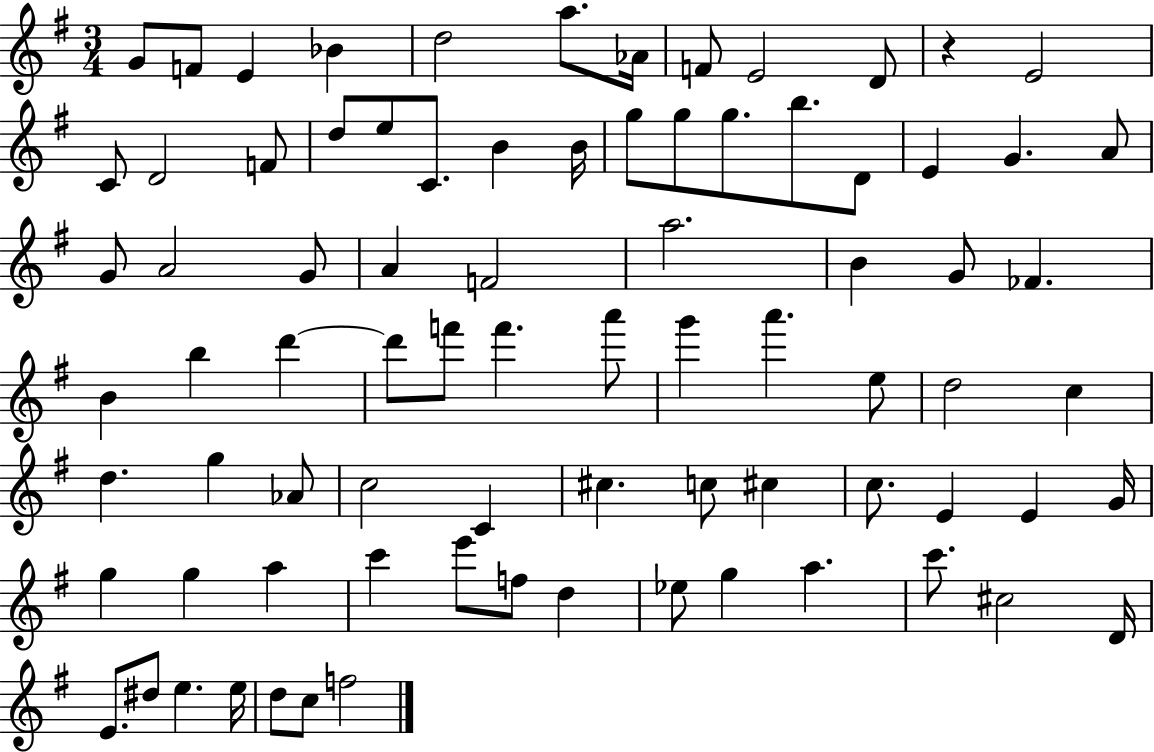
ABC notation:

X:1
T:
M:3/4
L:1/8
K:G
G =F E2 _B2 | d4 a3/2 _A/2 | =F E4 D | z2 E4 |
C D4 =F | d e C3/2 B2 B/2 | g g g3/2 b3/2 D | E2 G3 A |
G A4 G | A2 =F4 | a6 | B2 G _F3 |
B2 b2 d'2- | d' =f' =f'3 a' | g'2 a'3 e | d4 c2 |
d3 g2 _A | c4 C2 | ^c3 =c ^c2 | c3/2 E2 E2 G/2 |
g2 g2 a2 | c'2 e' =f d2 | _e g2 a3 | c'3/2 ^c4 D/2 |
E3/2 ^d e3 e/2 | d c =f4 |]